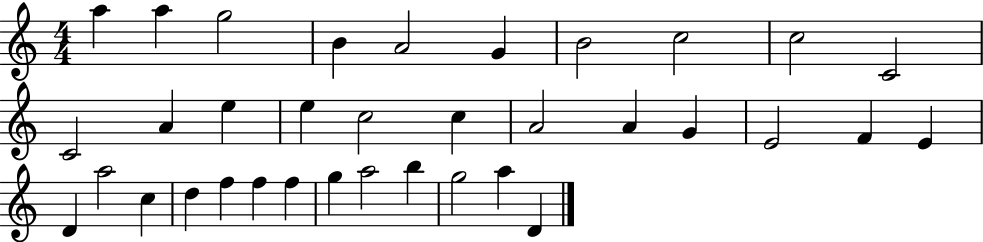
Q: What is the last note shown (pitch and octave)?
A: D4